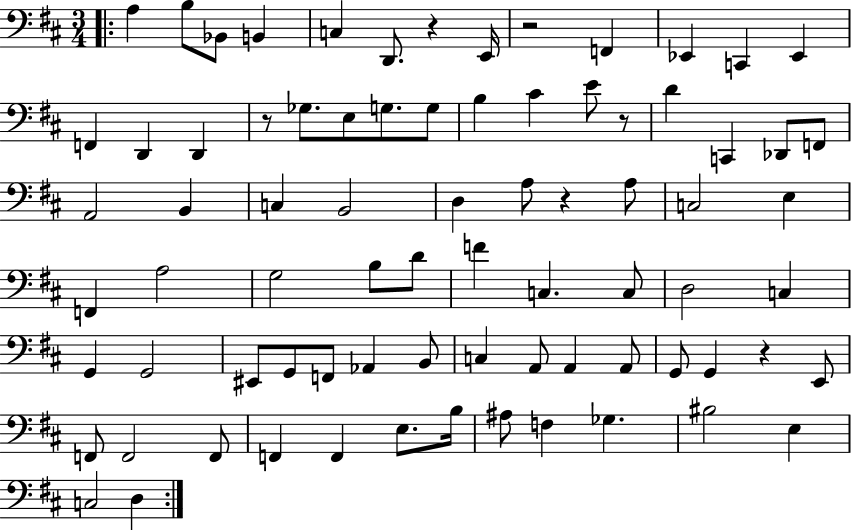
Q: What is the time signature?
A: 3/4